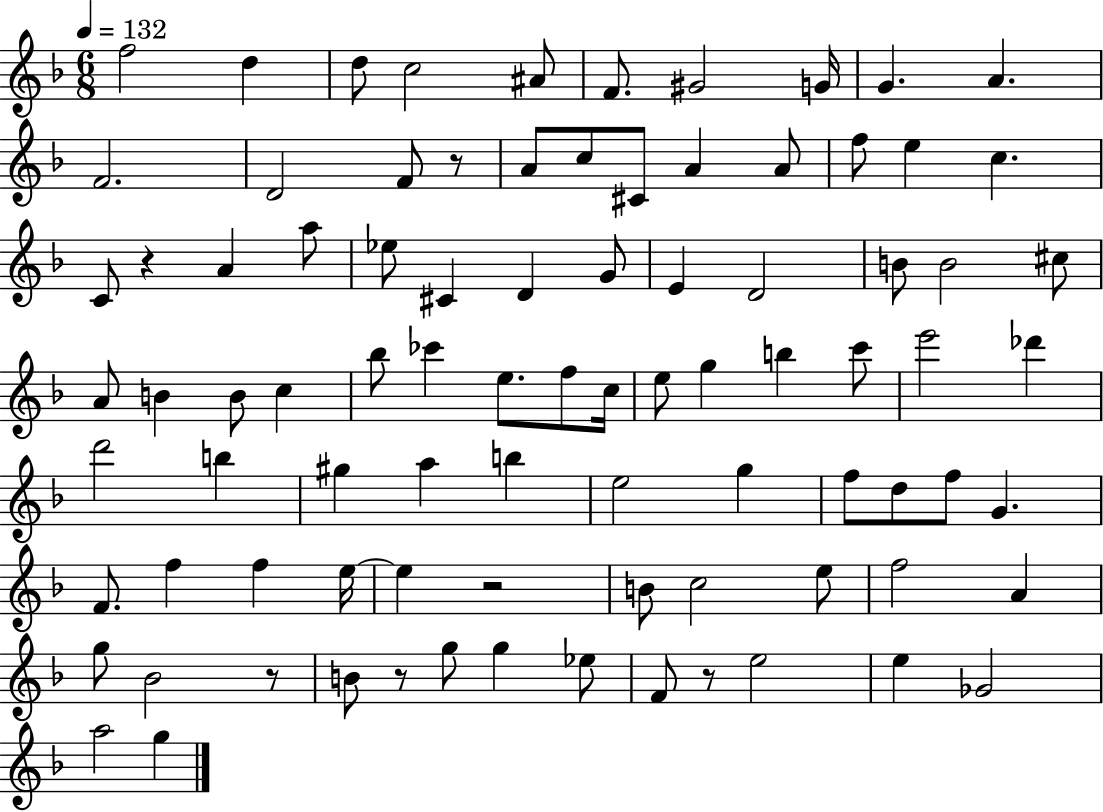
X:1
T:
M:6/8
L:1/8
Q:1/4=132
K:F
f4 d2 | d c4 ^A | F3/2 ^G4 =G/2 | G3 A3 |
F6 | D4 F z | A c ^C A2 A | f e2 c3 |
C z2 A2 a | _e ^C2 D2 G | E2 D4 | =B =B4 ^c |
A =B2 =B c2 | b _c'2 e3/2 f =c/2 | e g2 =b2 c' | e'4 _d'2 |
d'4 =b2 | ^g2 a2 =b2 | e4 g2 | f d f G3 |
F3/2 f2 f2 e/2- | e2 z4 | =B c4 e | f4 A2 |
g B4 z | =B z g g2 _e | F z e4 | e2 _G4 |
a4 g2 |]